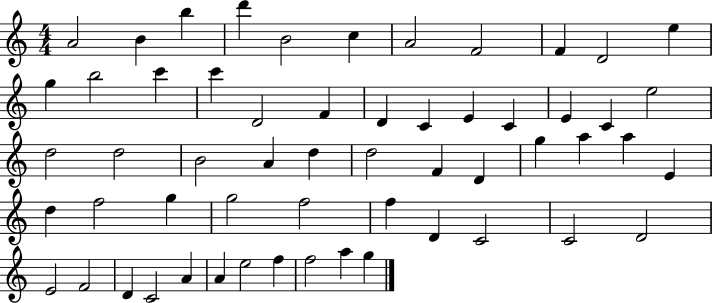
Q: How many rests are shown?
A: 0